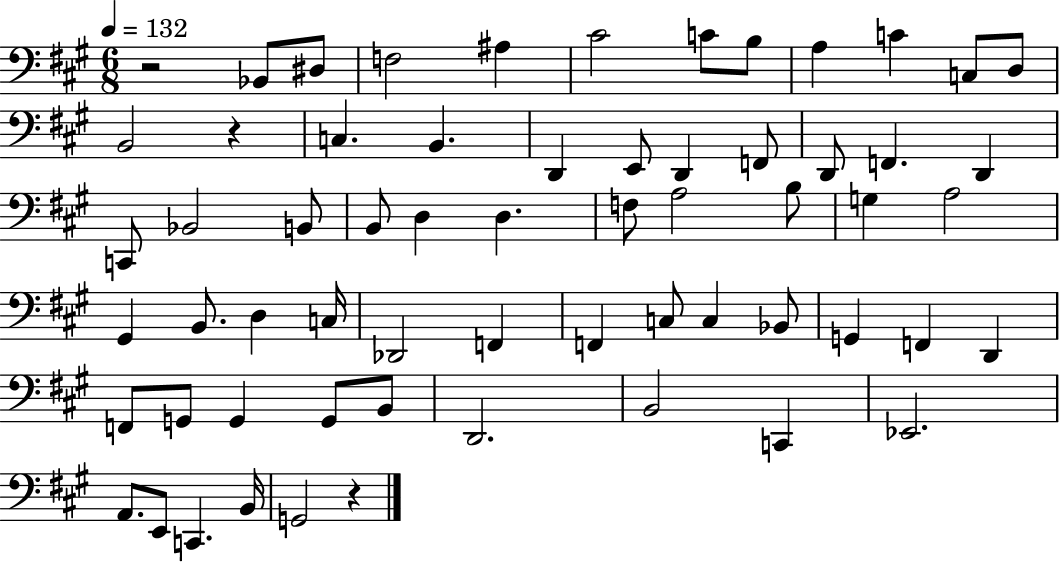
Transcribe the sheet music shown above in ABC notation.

X:1
T:
M:6/8
L:1/8
Q:1/4=132
K:A clef=bass
z4 _B,, ^D, | =F,4 ^A,2 | C4 =C B, | A,2 =C2 =C, D, |
B,,4 z2 | =C,3 B,,3 | D,,2 E,, D,,2 =F,, | D,, =F,,3 D,,2 |
=C,, _B,,4 =B,, | B,, D,2 D,3 | =F, A,4 B, | =G,2 A,4 |
G,,2 B,,3/2 D,2 =C,/2 | _D,,4 =F,,2 | =F,,2 =C, =C,2 _B,, | =G,,2 =F,,2 D,,2 |
=F,, =G,, =G,,2 =G,, B,, | D,,6 | B,,4 =C,,2 | _E,,6 |
A,,3/2 E,, =C,,3 B,,/2 | =G,,4 z2 |]